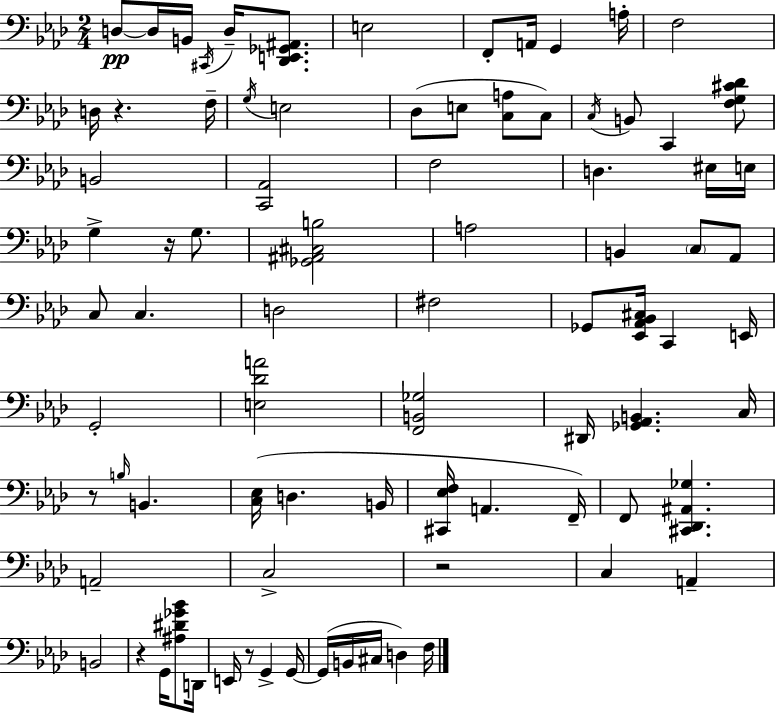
X:1
T:
M:2/4
L:1/8
K:Ab clef=bass
!pp!=D,- =D,/2 =B,,/2 {/^C,,/2} !tenuto!=D,/2 [_D,,=E,,_G,,^A,,]3/2 | =E,4 | .F,, =A,,/2 G,,2 .=A,/2 | F,4 |
=D,/2 z3 !tenuto!F,/2 | {/G,/2} =E,4 | (D, =E, [C,=A,] C,) | {/C,/2} =B,, C,,2 [F,G,^CD] |
=B,,4 | [C,,A,,]4 | F,4 | =D,3 ^E,/2 =E,/2 |
!accent!G,2 z/2 G,3/2 | [_G,,^A,,^C,=B,]4 | =A,4 | =B,,2 C, A,, |
C, C,3 | =D,4 | ^F,4 | _G,, [E,,A,,B,,^C,]/2 =C,,2 =E,,/2 |
.G,,4 | [=E,D=A]4 | [F,,=B,,_G,]4 | ^D,,/2 [_G,,A,,=B,,]3 C,/2 |
z {=B,/2} =B,,3 | ([C,E,]/2 =D,3 =B,,/2 | [^C,,E,F,]/2 =A,,3 !tenuto!F,,/2) | F,, [^C,,D,,^A,,_G,]3 |
!tenuto!=A,,4 | !accent!C,4 | z4 | C,2 !tenuto!=A,,2 |
=B,,4 | z2 G,,/2 [^A,^D_GB] =D,,/2 | =E,,/2 z !accent!G,,2 G,,/2- | (G,,/2 =B,,/2 ^C,/2 =D,2) F,/2 |]